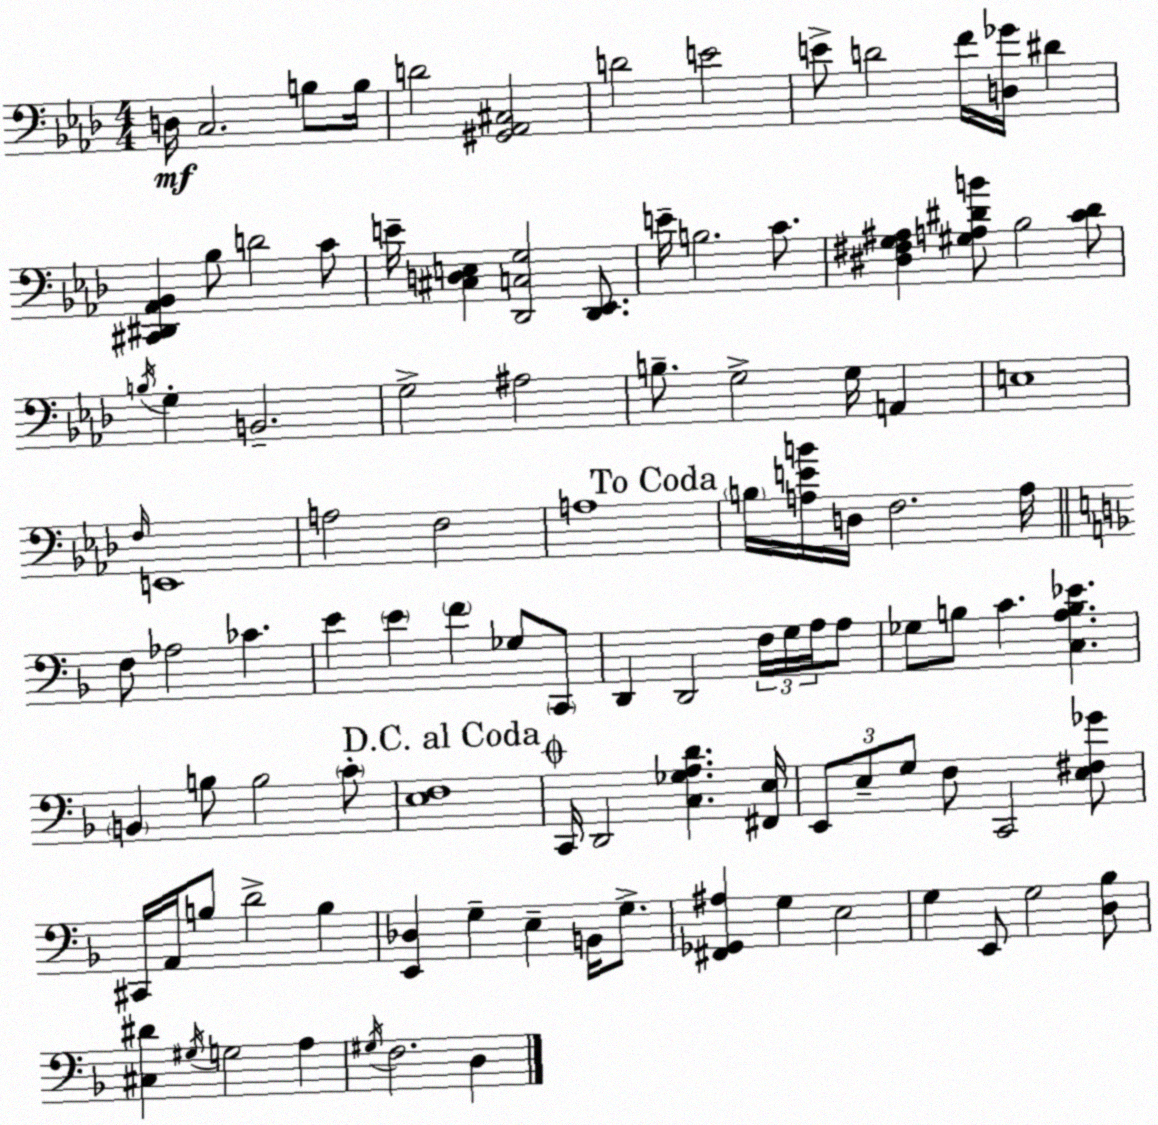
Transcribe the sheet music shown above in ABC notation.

X:1
T:
M:4/4
L:1/8
K:Ab clef=bass
!mf!=D,/2 C,6 =B, =B,/2 | =D4 [^G,,A,,^C,]4 | =D4 =E4 | !accent!=E =D4 F/2 [=D,_G]/2 ^D2 |
[^C,,^D,,A,,B,,]2 B, =D4 =C | !tenuto!=E/2 [^C,=D,=E,]2 [_D,,=C,G,]4 [_D,,_E,,]3/2 | !tenuto!=E/2 =B,6 C3/2 | [^D,^F,G,^A,]2 [^G,=A,^D=B] _B,4 [C^D] |
{/=B,/2} .G,2 !tenuto!=B,,6 | !accent!G,4 ^A,4 | !tenuto!=B,3/2 !accent!G,4 G,/2 =A,,2 | =E,8 |
{F,/2} =E,,8 | =A,4 F,4 | =A,8 "^To Coda"| =B,/2 [=A,=E=B]/2 =D,/2 F,6 =A,/2 ||
K:Dm clef=bass
F, _A,4 _C3 | E2 E2 F2 _G, C,, | D,,2 D,,4 (3F,/2 G,/2 A,/2 A, | _G, =B, C3 [C,A,=B,_E]3 |
=B,,2 =B, =B,4 .C | [E,F,]8 "^D.C. al Coda"| !coda!C,,/2 D,,4 [C,_G,A,D]3 [^F,,E,]/2 | (3E,, !tenuto!E, G, F, C,,4 [E,^F,_G] |
^C,,/2 A,,/2 =B, !accent!D4 =B,2 | [E,,_D,]2 !tenuto!G,2 !tenuto!E,2 =B,,/2 !accent!G,3/2 | [^F,,_G,,^A,]2 =G,2 E,4 | G,2 E,, G,4 [D,B,] |
[^C,^D]2 {/^G,/2} =G,4 A,2 | {/^G,/2} F,6 D,2 |]